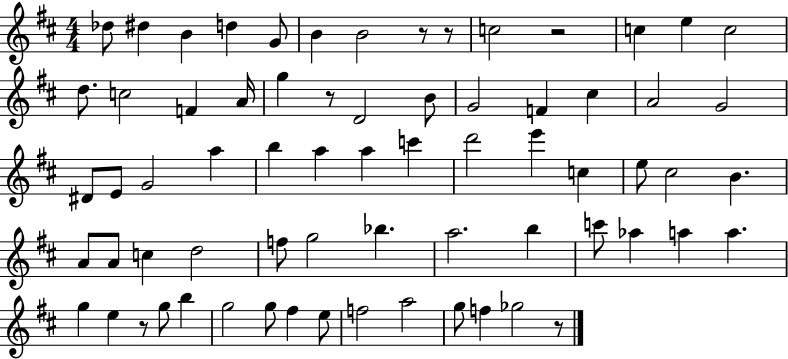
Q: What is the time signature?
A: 4/4